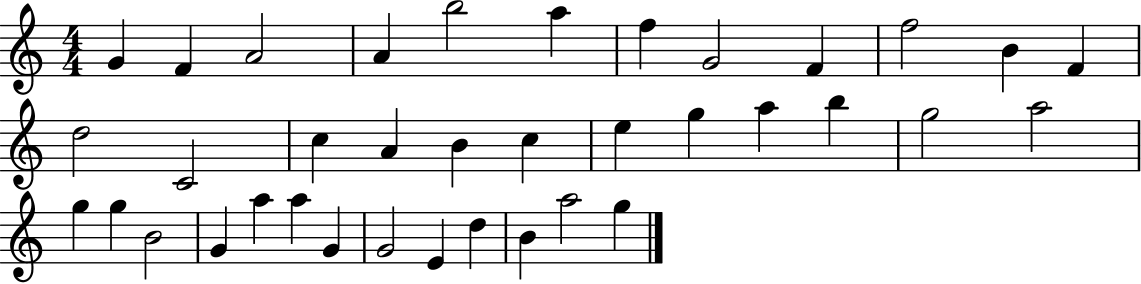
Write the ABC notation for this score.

X:1
T:
M:4/4
L:1/8
K:C
G2 F2 A4 | A2 b4 a2 | f2 G4 F2 | f4 B2 F2 |
d4 C4 | c2 A2 B2 c2 | e2 g2 a2 b2 | g4 a4 |
g2 g2 B4 | G2 a2 a2 G2 | G4 E2 d2 | B2 a4 g2 |]